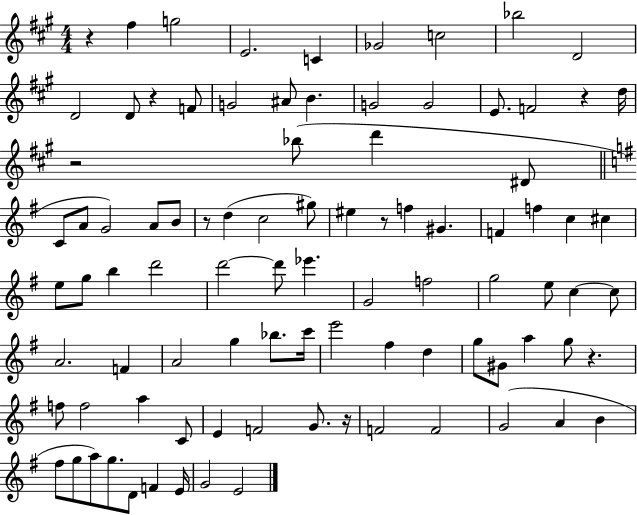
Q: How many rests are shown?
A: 8